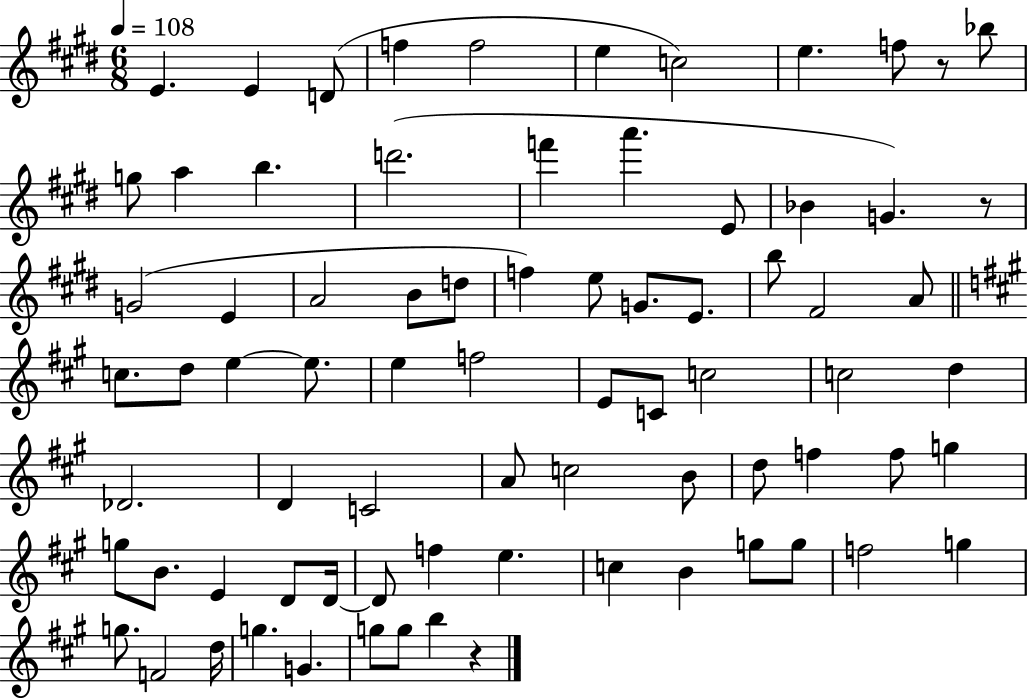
{
  \clef treble
  \numericTimeSignature
  \time 6/8
  \key e \major
  \tempo 4 = 108
  e'4. e'4 d'8( | f''4 f''2 | e''4 c''2) | e''4. f''8 r8 bes''8 | \break g''8 a''4 b''4. | d'''2.( | f'''4 a'''4. e'8 | bes'4 g'4.) r8 | \break g'2( e'4 | a'2 b'8 d''8 | f''4) e''8 g'8. e'8. | b''8 fis'2 a'8 | \break \bar "||" \break \key a \major c''8. d''8 e''4~ e''8. | e''4 f''2 | e'8 c'8 c''2 | c''2 d''4 | \break des'2. | d'4 c'2 | a'8 c''2 b'8 | d''8 f''4 f''8 g''4 | \break g''8 b'8. e'4 d'8 d'16~ | d'8 f''4 e''4. | c''4 b'4 g''8 g''8 | f''2 g''4 | \break g''8. f'2 d''16 | g''4. g'4. | g''8 g''8 b''4 r4 | \bar "|."
}